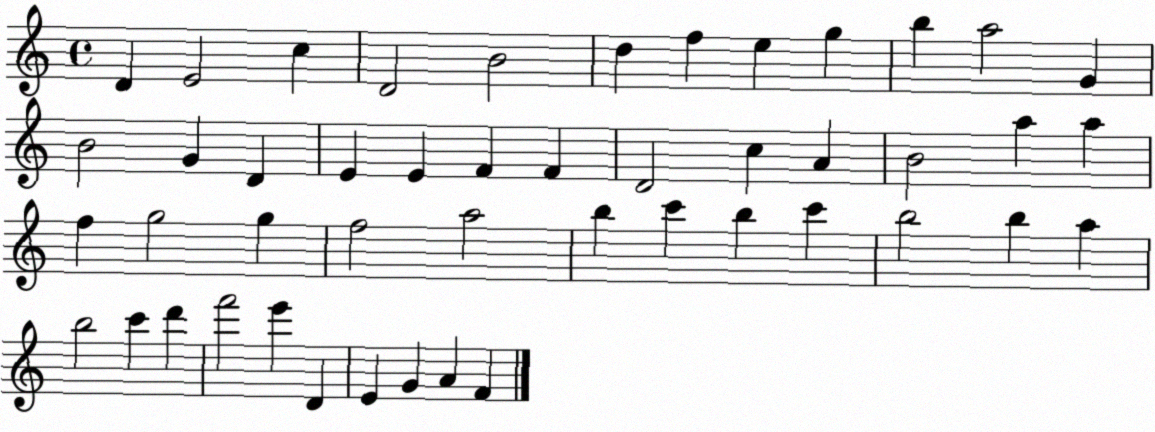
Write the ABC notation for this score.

X:1
T:
M:C
L:1/8
K:C
D2 E4 c2 | D4 B4 | d2 f2 e2 g2 | b2 a4 G2 |
B4 G2 D2 | E2 E2 F2 F2 | D4 c2 A2 | B4 a2 a2 |
f2 g4 g2 | f4 a4 | b2 c'2 b2 c'2 | b4 b2 a2 |
b4 c'2 d'2 | f'4 e'2 D2 | E2 G2 A2 F2 |]